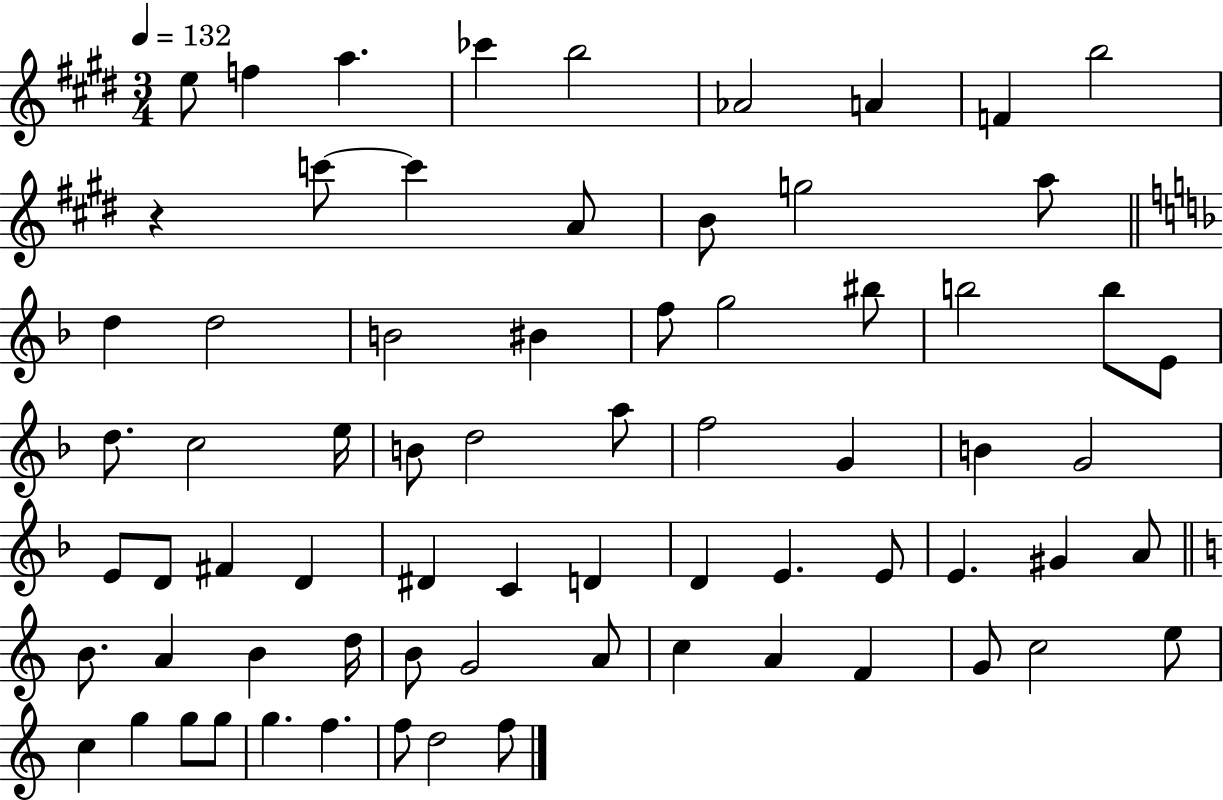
{
  \clef treble
  \numericTimeSignature
  \time 3/4
  \key e \major
  \tempo 4 = 132
  e''8 f''4 a''4. | ces'''4 b''2 | aes'2 a'4 | f'4 b''2 | \break r4 c'''8~ c'''4 a'8 | b'8 g''2 a''8 | \bar "||" \break \key f \major d''4 d''2 | b'2 bis'4 | f''8 g''2 bis''8 | b''2 b''8 e'8 | \break d''8. c''2 e''16 | b'8 d''2 a''8 | f''2 g'4 | b'4 g'2 | \break e'8 d'8 fis'4 d'4 | dis'4 c'4 d'4 | d'4 e'4. e'8 | e'4. gis'4 a'8 | \break \bar "||" \break \key c \major b'8. a'4 b'4 d''16 | b'8 g'2 a'8 | c''4 a'4 f'4 | g'8 c''2 e''8 | \break c''4 g''4 g''8 g''8 | g''4. f''4. | f''8 d''2 f''8 | \bar "|."
}